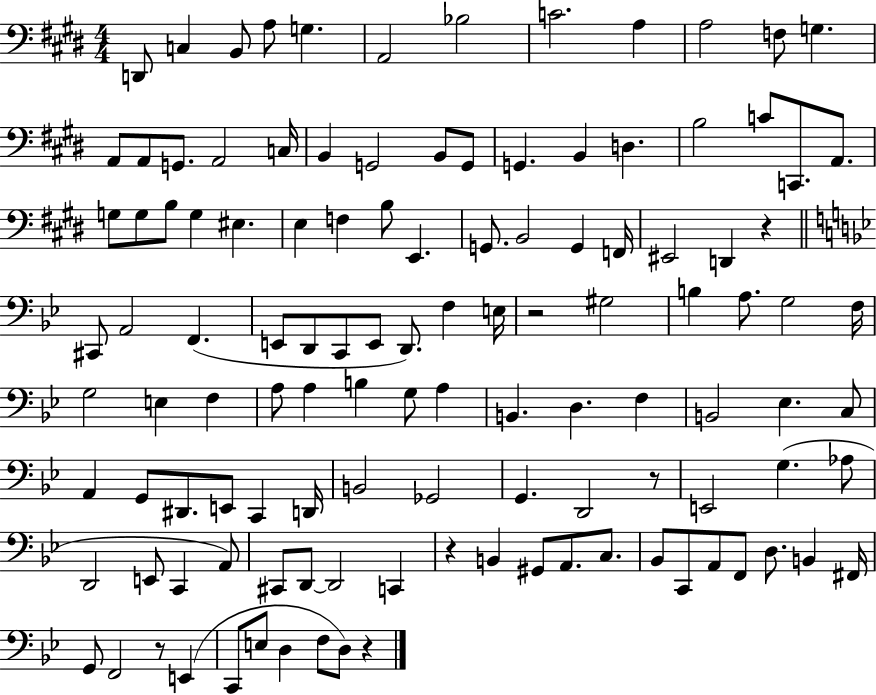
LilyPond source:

{
  \clef bass
  \numericTimeSignature
  \time 4/4
  \key e \major
  d,8 c4 b,8 a8 g4. | a,2 bes2 | c'2. a4 | a2 f8 g4. | \break a,8 a,8 g,8. a,2 c16 | b,4 g,2 b,8 g,8 | g,4. b,4 d4. | b2 c'8 c,8. a,8. | \break g8 g8 b8 g4 eis4. | e4 f4 b8 e,4. | g,8. b,2 g,4 f,16 | eis,2 d,4 r4 | \break \bar "||" \break \key g \minor cis,8 a,2 f,4.( | e,8 d,8 c,8 e,8 d,8.) f4 e16 | r2 gis2 | b4 a8. g2 f16 | \break g2 e4 f4 | a8 a4 b4 g8 a4 | b,4. d4. f4 | b,2 ees4. c8 | \break a,4 g,8 dis,8. e,8 c,4 d,16 | b,2 ges,2 | g,4. d,2 r8 | e,2 g4.( aes8 | \break d,2 e,8 c,4 a,8) | cis,8 d,8~ d,2 c,4 | r4 b,4 gis,8 a,8. c8. | bes,8 c,8 a,8 f,8 d8. b,4 fis,16 | \break g,8 f,2 r8 e,4( | c,8 e8 d4 f8 d8) r4 | \bar "|."
}